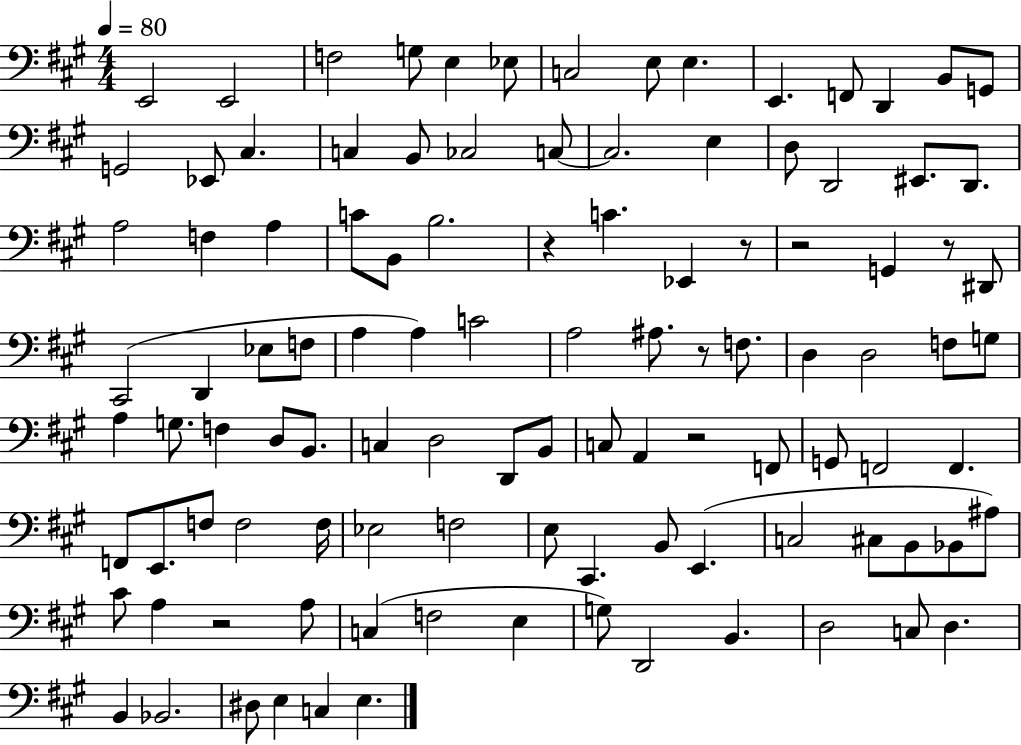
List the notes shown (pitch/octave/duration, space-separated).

E2/h E2/h F3/h G3/e E3/q Eb3/e C3/h E3/e E3/q. E2/q. F2/e D2/q B2/e G2/e G2/h Eb2/e C#3/q. C3/q B2/e Cb3/h C3/e C3/h. E3/q D3/e D2/h E#2/e. D2/e. A3/h F3/q A3/q C4/e B2/e B3/h. R/q C4/q. Eb2/q R/e R/h G2/q R/e D#2/e C#2/h D2/q Eb3/e F3/e A3/q A3/q C4/h A3/h A#3/e. R/e F3/e. D3/q D3/h F3/e G3/e A3/q G3/e. F3/q D3/e B2/e. C3/q D3/h D2/e B2/e C3/e A2/q R/h F2/e G2/e F2/h F2/q. F2/e E2/e. F3/e F3/h F3/s Eb3/h F3/h E3/e C#2/q. B2/e E2/q. C3/h C#3/e B2/e Bb2/e A#3/e C#4/e A3/q R/h A3/e C3/q F3/h E3/q G3/e D2/h B2/q. D3/h C3/e D3/q. B2/q Bb2/h. D#3/e E3/q C3/q E3/q.